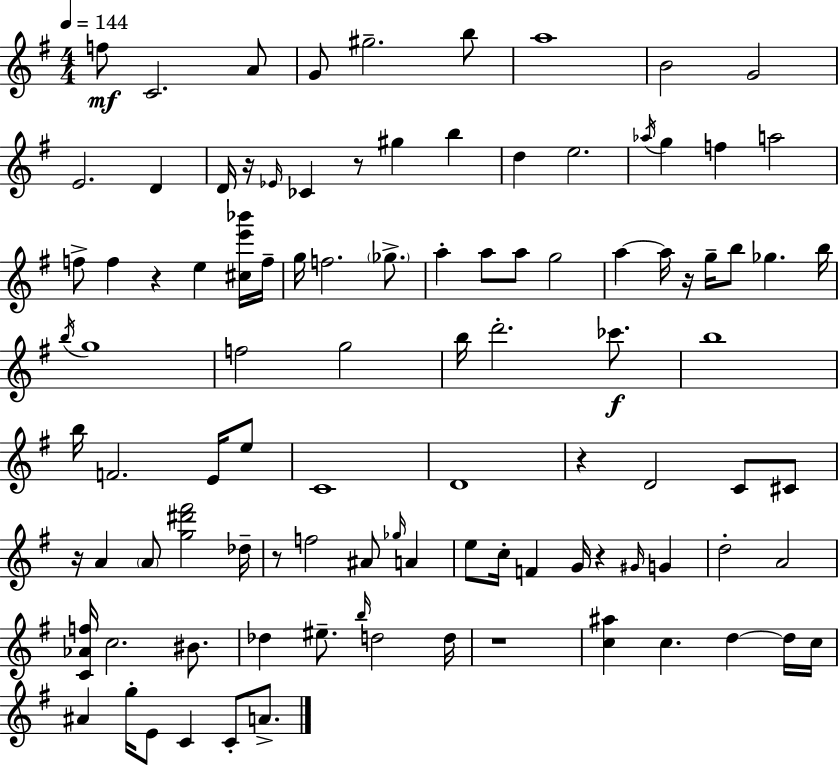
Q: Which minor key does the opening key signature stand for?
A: E minor